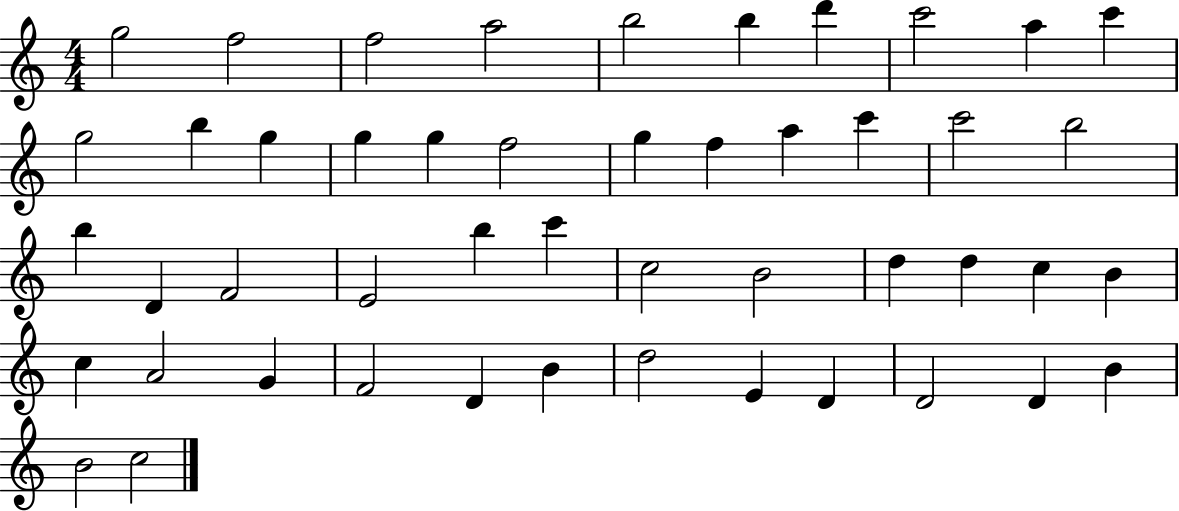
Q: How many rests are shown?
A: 0